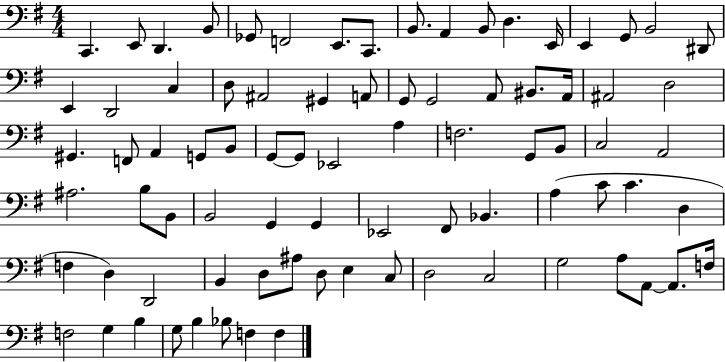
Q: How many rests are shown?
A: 0